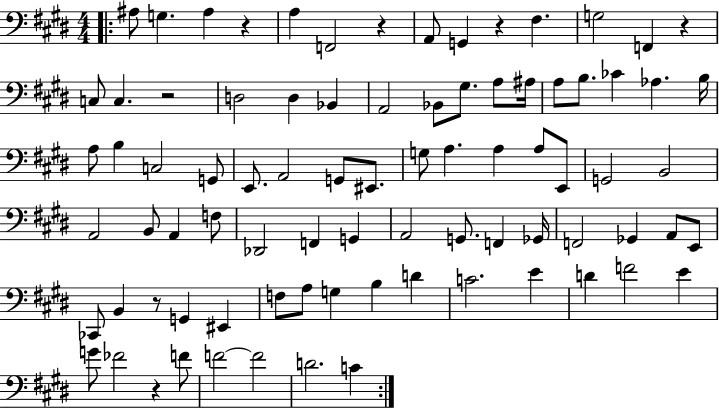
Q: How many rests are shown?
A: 7